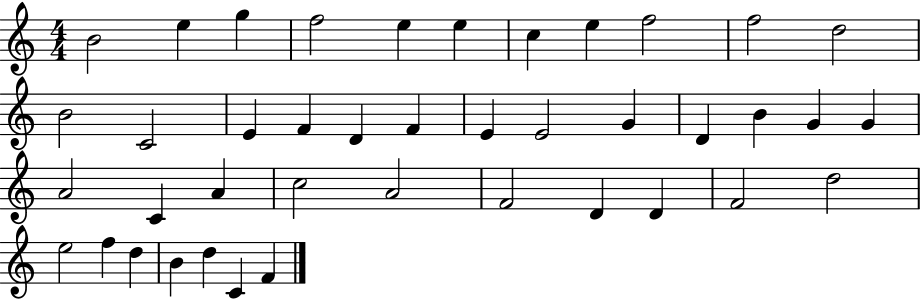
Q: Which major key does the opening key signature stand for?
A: C major